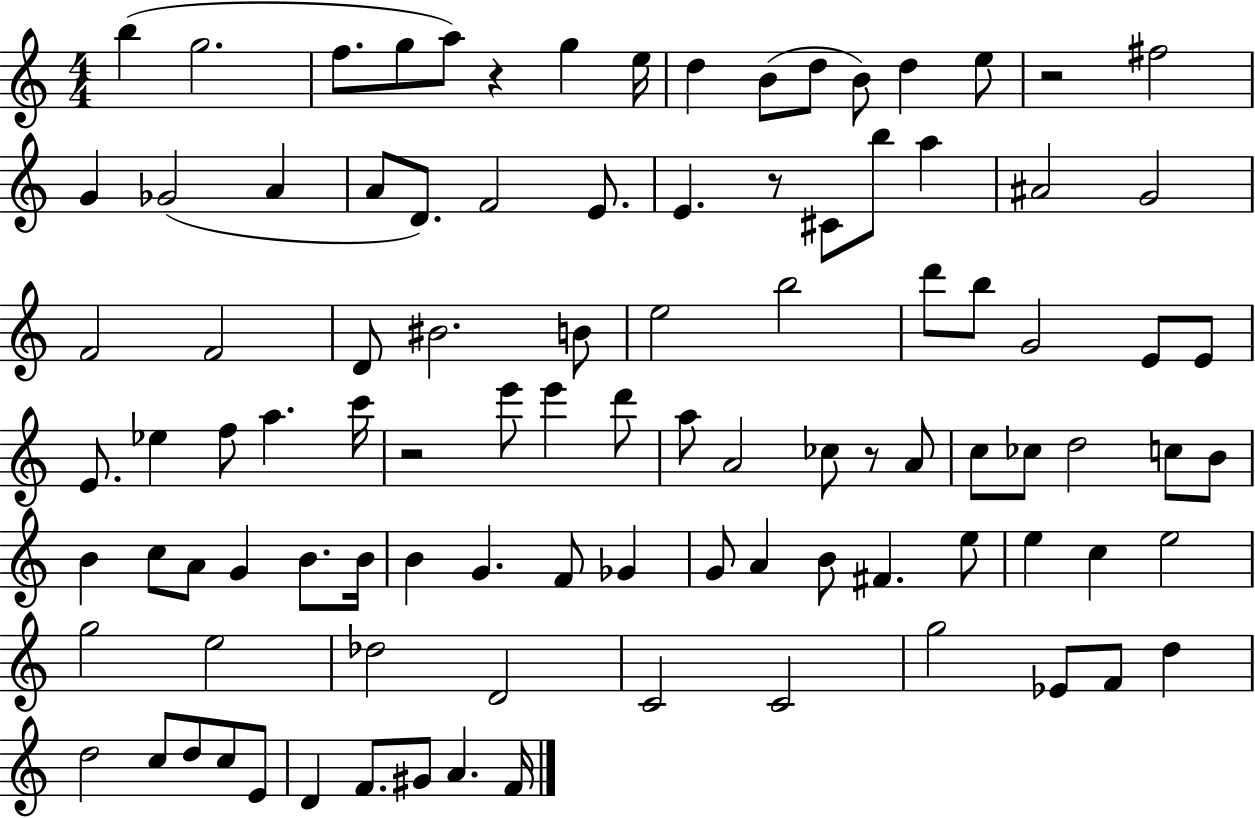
{
  \clef treble
  \numericTimeSignature
  \time 4/4
  \key c \major
  b''4( g''2. | f''8. g''8 a''8) r4 g''4 e''16 | d''4 b'8( d''8 b'8) d''4 e''8 | r2 fis''2 | \break g'4 ges'2( a'4 | a'8 d'8.) f'2 e'8. | e'4. r8 cis'8 b''8 a''4 | ais'2 g'2 | \break f'2 f'2 | d'8 bis'2. b'8 | e''2 b''2 | d'''8 b''8 g'2 e'8 e'8 | \break e'8. ees''4 f''8 a''4. c'''16 | r2 e'''8 e'''4 d'''8 | a''8 a'2 ces''8 r8 a'8 | c''8 ces''8 d''2 c''8 b'8 | \break b'4 c''8 a'8 g'4 b'8. b'16 | b'4 g'4. f'8 ges'4 | g'8 a'4 b'8 fis'4. e''8 | e''4 c''4 e''2 | \break g''2 e''2 | des''2 d'2 | c'2 c'2 | g''2 ees'8 f'8 d''4 | \break d''2 c''8 d''8 c''8 e'8 | d'4 f'8. gis'8 a'4. f'16 | \bar "|."
}